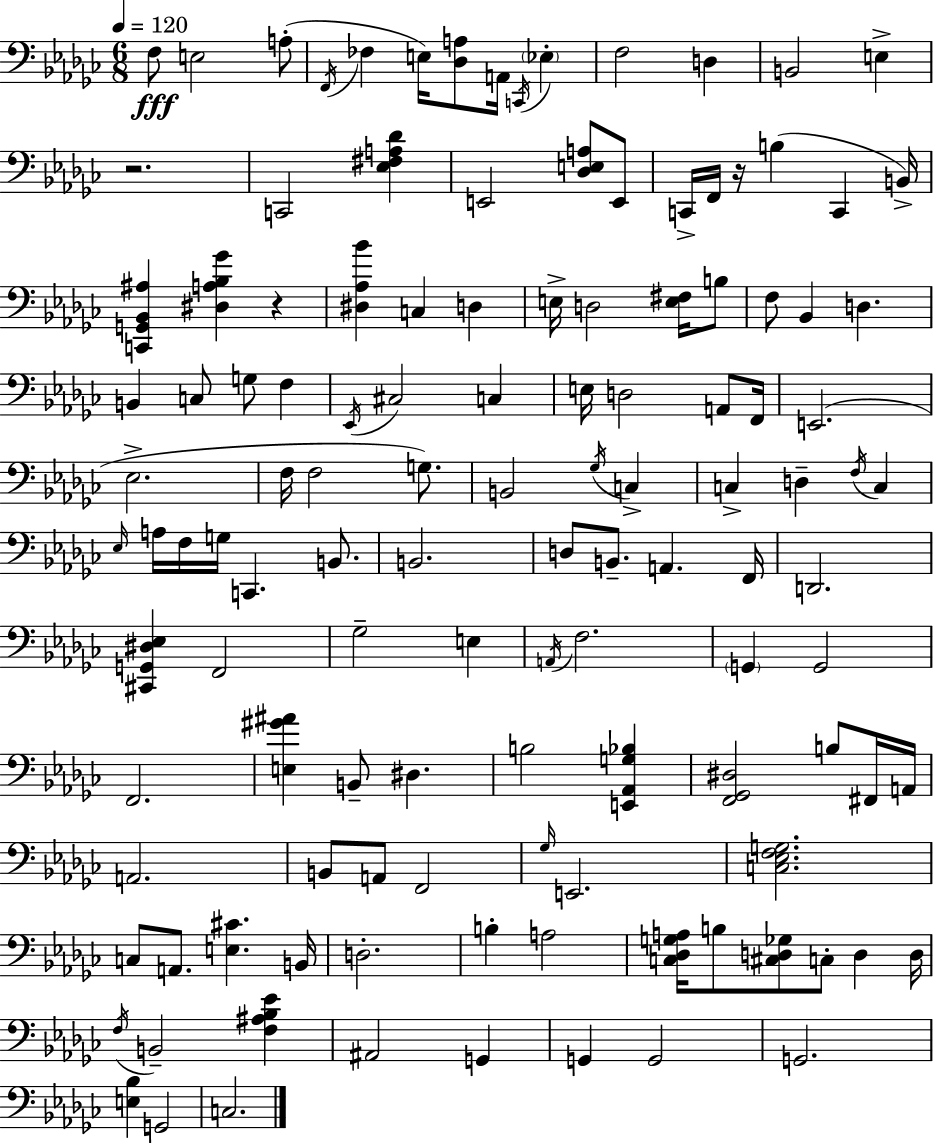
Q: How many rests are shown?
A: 3